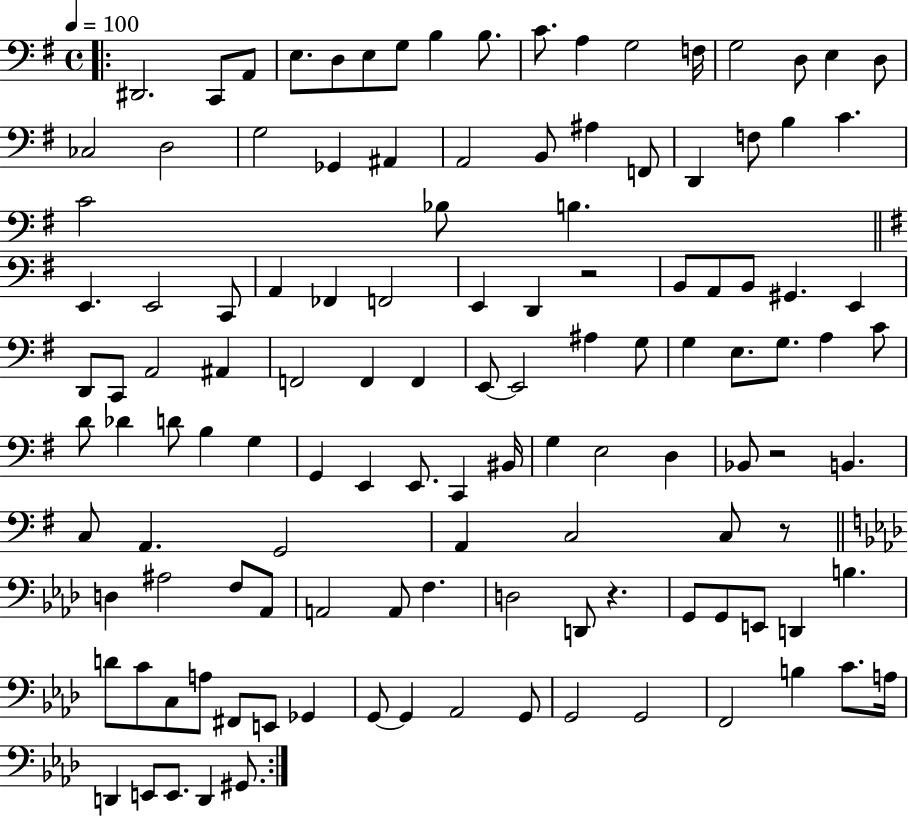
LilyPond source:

{
  \clef bass
  \time 4/4
  \defaultTimeSignature
  \key g \major
  \tempo 4 = 100
  \repeat volta 2 { \bar ".|:" dis,2. c,8 a,8 | e8. d8 e8 g8 b4 b8. | c'8. a4 g2 f16 | g2 d8 e4 d8 | \break ces2 d2 | g2 ges,4 ais,4 | a,2 b,8 ais4 f,8 | d,4 f8 b4 c'4. | \break c'2 bes8 b4. | \bar "||" \break \key g \major e,4. e,2 c,8 | a,4 fes,4 f,2 | e,4 d,4 r2 | b,8 a,8 b,8 gis,4. e,4 | \break d,8 c,8 a,2 ais,4 | f,2 f,4 f,4 | e,8~ e,2 ais4 g8 | g4 e8. g8. a4 c'8 | \break d'8 des'4 d'8 b4 g4 | g,4 e,4 e,8. c,4 bis,16 | g4 e2 d4 | bes,8 r2 b,4. | \break c8 a,4. g,2 | a,4 c2 c8 r8 | \bar "||" \break \key aes \major d4 ais2 f8 aes,8 | a,2 a,8 f4. | d2 d,8 r4. | g,8 g,8 e,8 d,4 b4. | \break d'8 c'8 c8 a8 fis,8 e,8 ges,4 | g,8~ g,4 aes,2 g,8 | g,2 g,2 | f,2 b4 c'8. a16 | \break d,4 e,8 e,8. d,4 gis,8. | }
}